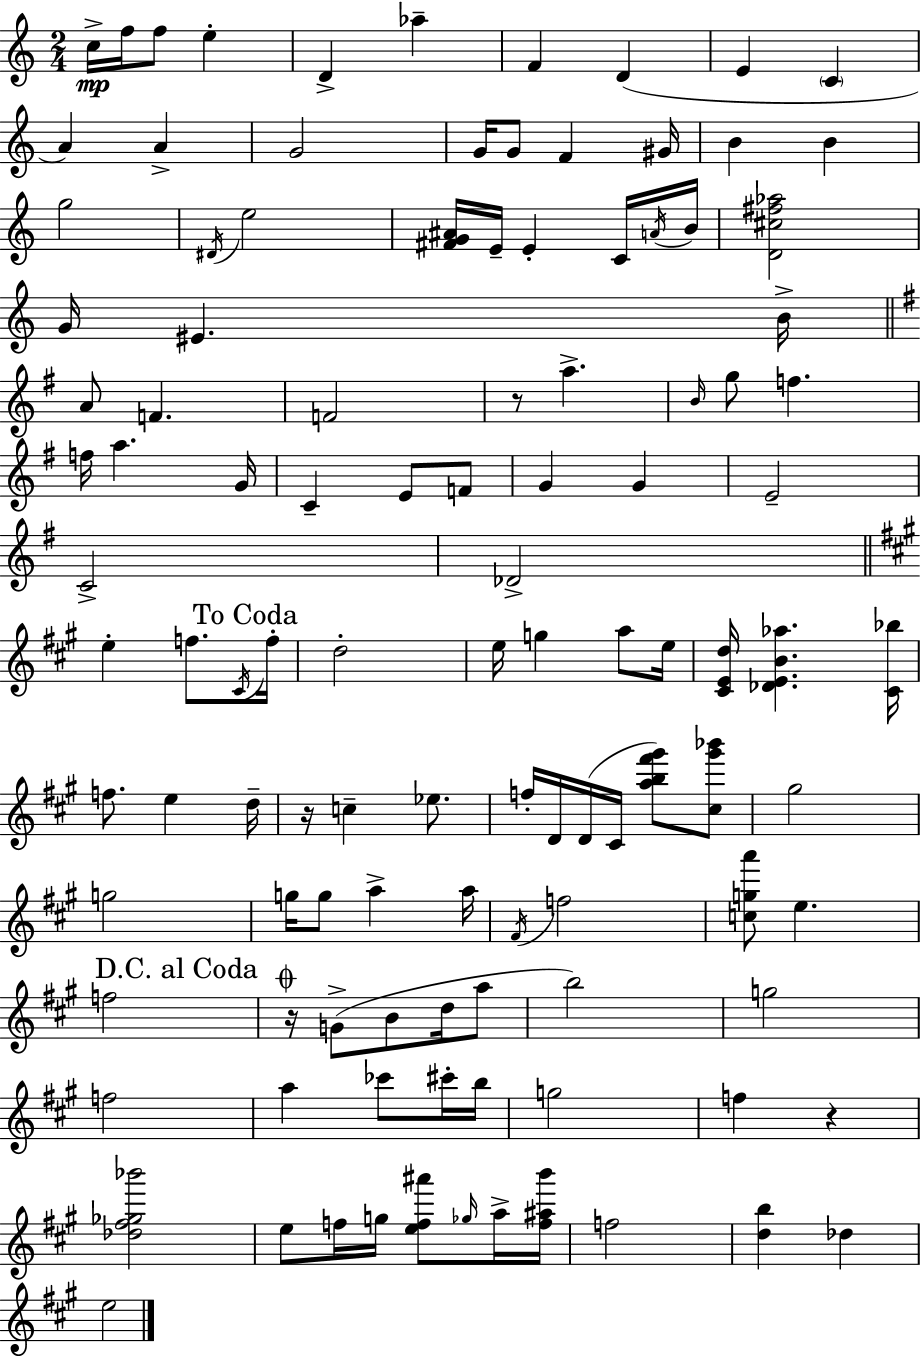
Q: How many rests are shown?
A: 4